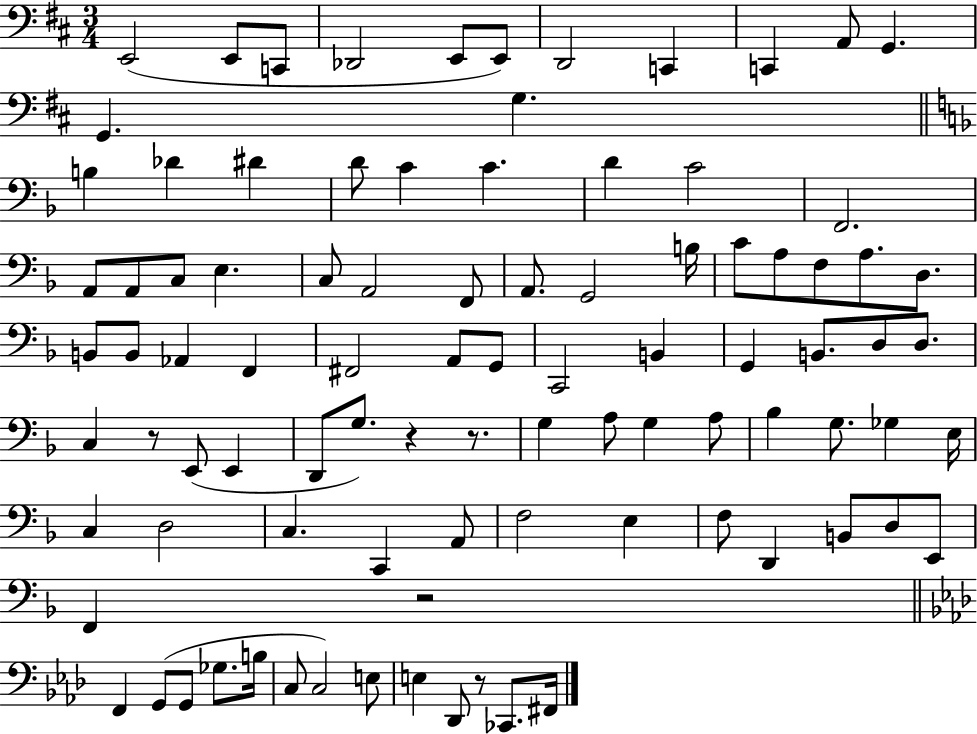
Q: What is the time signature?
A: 3/4